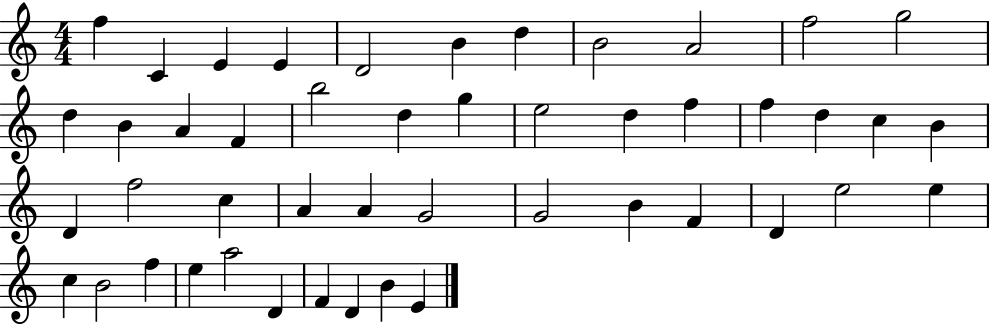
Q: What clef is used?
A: treble